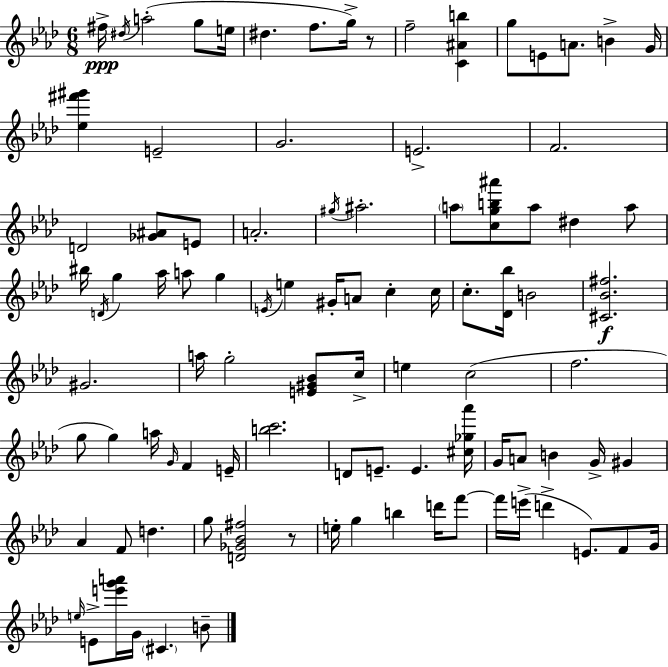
F#5/s {D#5/s} A5/h G5/e E5/s D#5/q. F5/e. G5/s R/e F5/h [C4,A#4,B5]/q G5/e E4/e A4/e. B4/q G4/s [Eb5,F#6,G#6]/q E4/h G4/h. E4/h. F4/h. D4/h [Gb4,A#4]/e E4/e A4/h. {G#5/s} A#5/h. A5/e [C5,G5,B5,A#6]/e A5/e D#5/q A5/e B#5/s {D4/s} G5/q Ab5/s A5/e G5/q {E4/s} E5/q G#4/s A4/e C5/q C5/s C5/e. [Db4,Bb5]/s B4/h [C#4,Bb4,F#5]/h. G#4/h. A5/s G5/h [E4,G#4,Bb4]/e C5/s E5/q C5/h F5/h. G5/e G5/q A5/s {G4/s} F4/q E4/s [B5,C6]/h. D4/e E4/e. E4/q. [C#5,Gb5,Ab6]/s G4/s A4/e B4/q G4/s G#4/q Ab4/q F4/e D5/q. G5/e [D4,Gb4,Bb4,F#5]/h R/e E5/s G5/q B5/q D6/s F6/e F6/s E6/s D6/q E4/e. F4/e G4/s {E5/s} E4/e [E6,G6,A6]/s G4/s C#4/q. B4/e